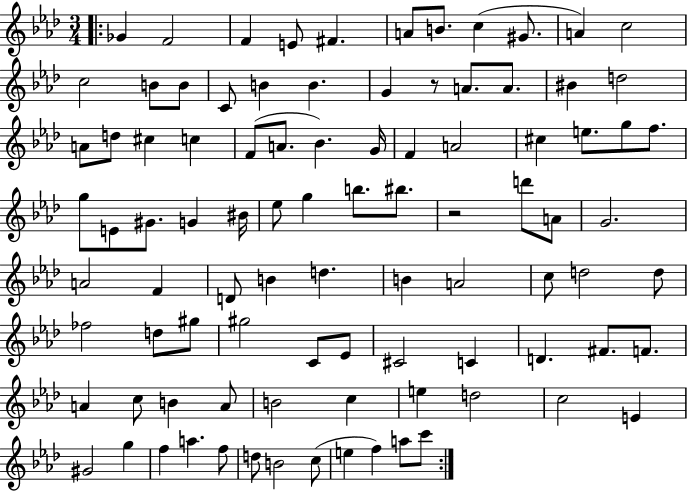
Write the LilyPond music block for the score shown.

{
  \clef treble
  \numericTimeSignature
  \time 3/4
  \key aes \major
  \repeat volta 2 { \bar ".|:" ges'4 f'2 | f'4 e'8 fis'4. | a'8 b'8. c''4( gis'8. | a'4) c''2 | \break c''2 b'8 b'8 | c'8 b'4 b'4. | g'4 r8 a'8. a'8. | bis'4 d''2 | \break a'8 d''8 cis''4 c''4 | f'8( a'8. bes'4.) g'16 | f'4 a'2 | cis''4 e''8. g''8 f''8. | \break g''8 e'8 gis'8. g'4 bis'16 | ees''8 g''4 b''8. bis''8. | r2 d'''8 a'8 | g'2. | \break a'2 f'4 | d'8 b'4 d''4. | b'4 a'2 | c''8 d''2 d''8 | \break fes''2 d''8 gis''8 | gis''2 c'8 ees'8 | cis'2 c'4 | d'4. fis'8. f'8. | \break a'4 c''8 b'4 a'8 | b'2 c''4 | e''4 d''2 | c''2 e'4 | \break gis'2 g''4 | f''4 a''4. f''8 | d''8 b'2 c''8( | e''4 f''4) a''8 c'''8 | \break }
}